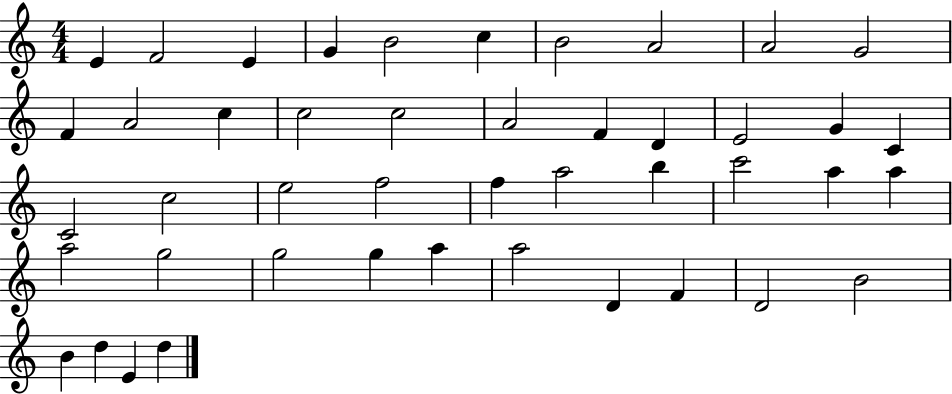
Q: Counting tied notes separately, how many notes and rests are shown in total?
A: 45